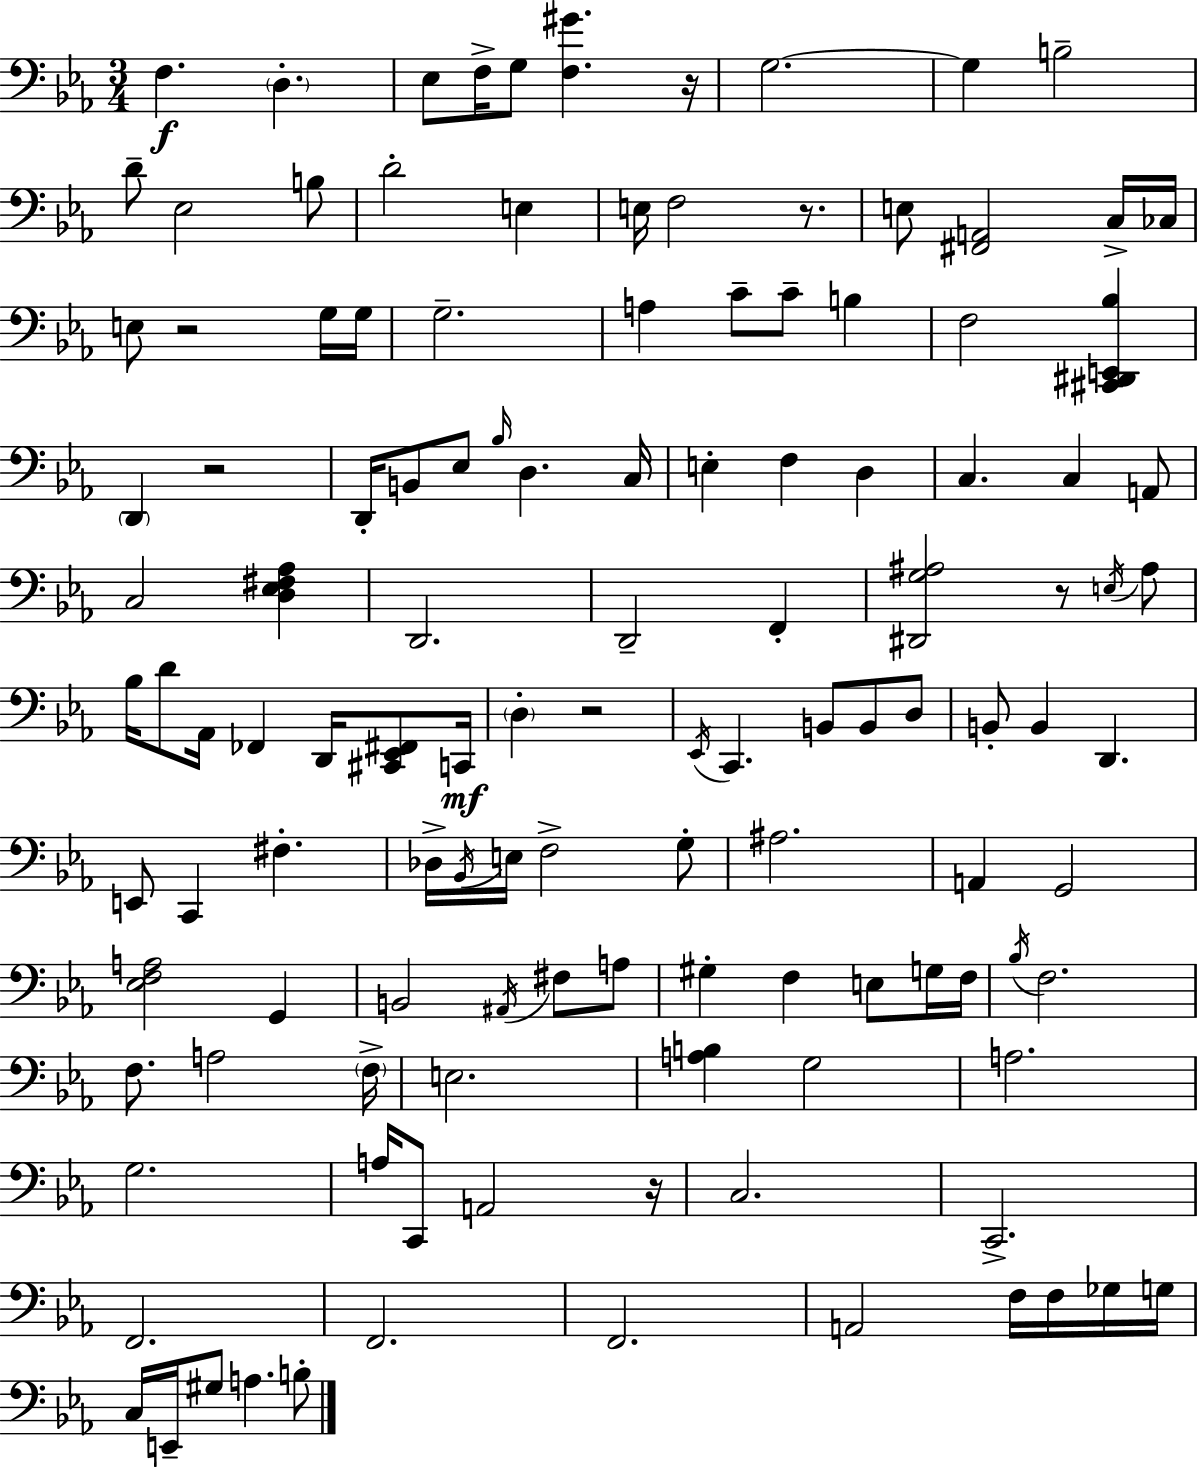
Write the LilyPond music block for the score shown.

{
  \clef bass
  \numericTimeSignature
  \time 3/4
  \key c \minor
  f4.\f \parenthesize d4.-. | ees8 f16-> g8 <f gis'>4. r16 | g2.~ | g4 b2-- | \break d'8-- ees2 b8 | d'2-. e4 | e16 f2 r8. | e8 <fis, a,>2 c16-> ces16 | \break e8 r2 g16 g16 | g2.-- | a4 c'8-- c'8-- b4 | f2 <cis, dis, e, bes>4 | \break \parenthesize d,4 r2 | d,16-. b,8 ees8 \grace { bes16 } d4. c16 | e4-. f4 d4 | c4. c4 a,8 | \break c2 <d ees fis aes>4 | d,2. | d,2-- f,4-. | <dis, g ais>2 r8 \acciaccatura { e16 } ais8 | \break bes16 d'8 aes,16 fes,4 d,16 <cis, ees, fis,>8 c,16\mf | \parenthesize d4-. r2 | \acciaccatura { ees,16 } c,4. b,8 b,8 d8 | b,8-. b,4 d,4. | \break e,8 c,4 fis4.-. | des16-> \acciaccatura { bes,16 } e16 f2-> g8-. | ais2. | a,4 g,2 | \break <ees f a>2 g,4 | b,2 \acciaccatura { ais,16 } fis8 a8 | gis4-. f4 e8 g16 f16 | \acciaccatura { bes16 } f2. | \break f8. a2 \parenthesize f16-> | e2. | <a b>4 g2 | a2. | \break g2. | a16 c,8 a,2 r16 | c2. | c,2.-> | \break f,2. | f,2. | f,2. | a,2 f16 f16 ges16 g16 | \break c16 e,16-- gis8 a4. b8-. | \bar "|."
}